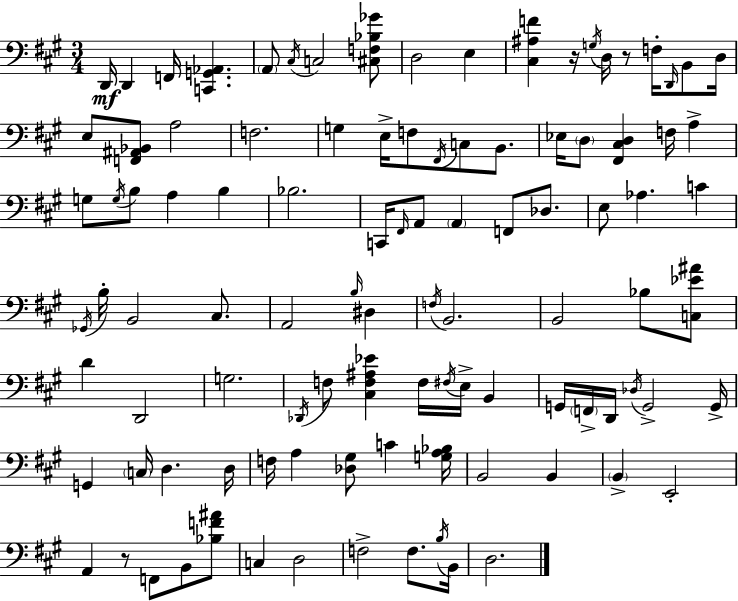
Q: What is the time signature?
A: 3/4